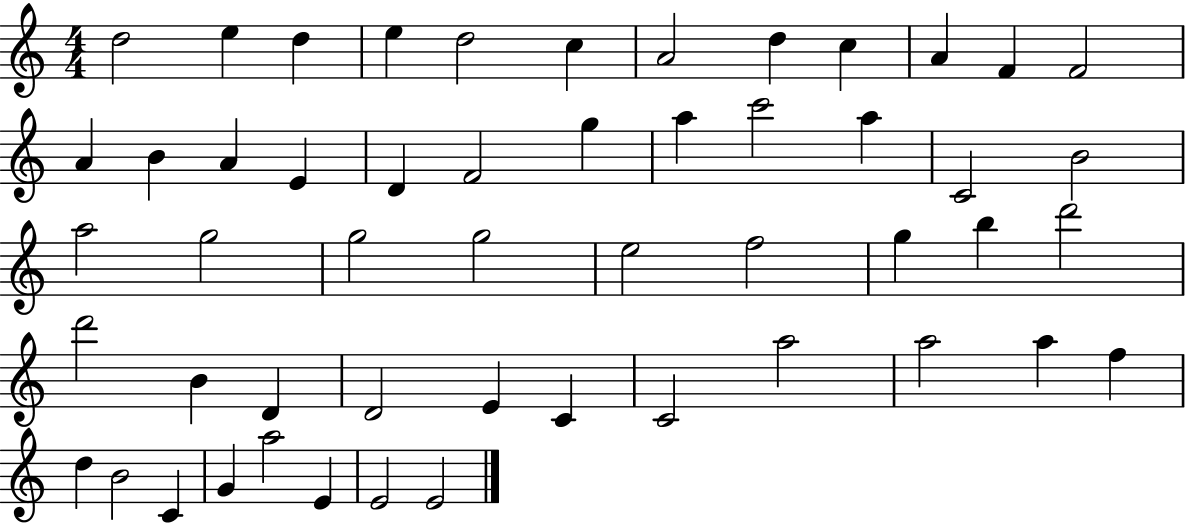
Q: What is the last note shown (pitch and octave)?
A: E4